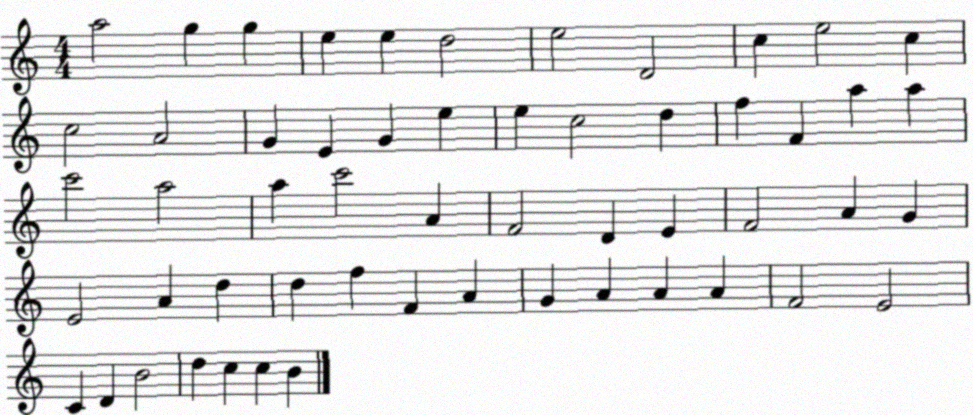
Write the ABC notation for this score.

X:1
T:
M:4/4
L:1/8
K:C
a4 g2 g2 | e2 e2 d4 | e4 D4 | c2 e4 c2 |
c4 A4 | G2 E2 G2 e2 | e2 c4 d2 | f2 F2 a2 a2 |
c'4 a4 | a2 c'4 A2 | F4 D2 E2 | F4 A2 G2 |
E4 A2 d2 | d2 f2 F2 A2 | G2 A2 A2 A2 | F4 E4 |
C2 D2 B4 | d2 c2 c2 B2 |]